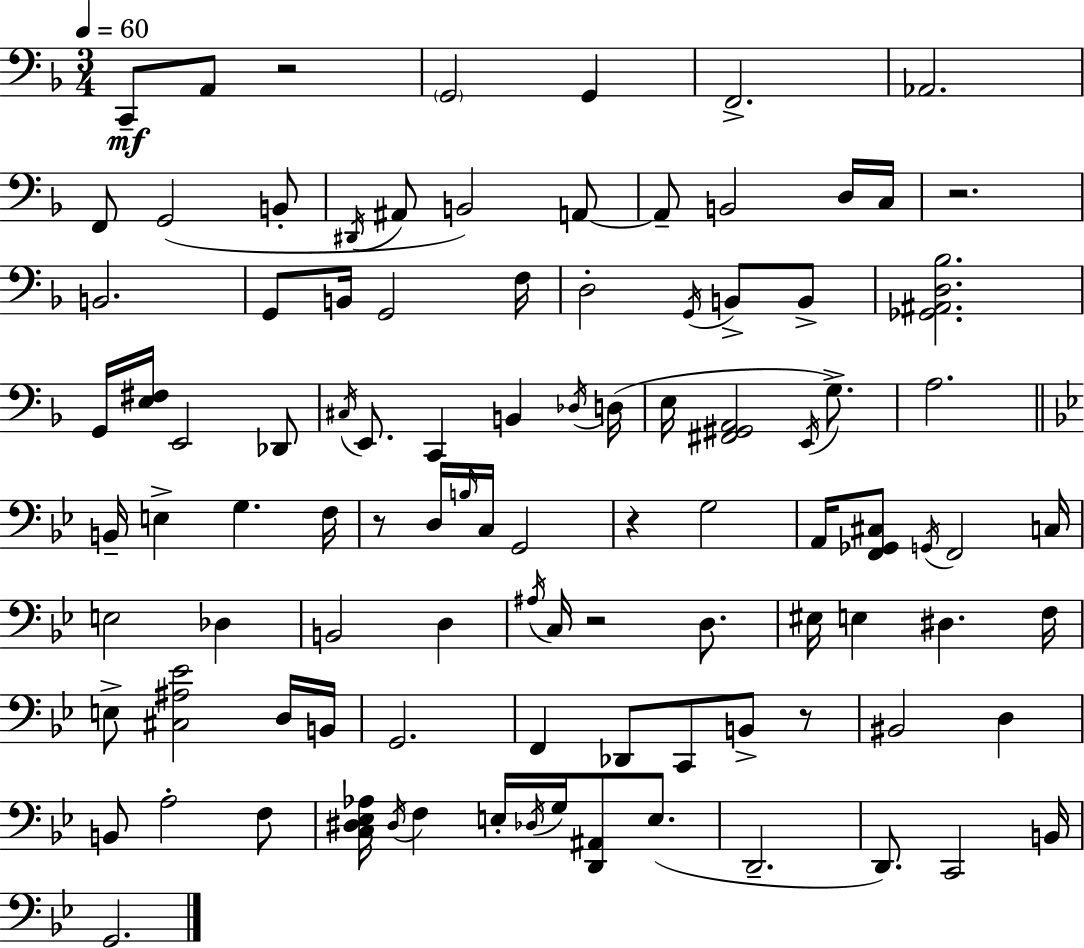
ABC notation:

X:1
T:
M:3/4
L:1/8
Q:1/4=60
K:Dm clef=bass
!mf!!tenuto!C,, A,, z4 | G,,4 G,,2 | !accent!F,,6 | _A,,6 |
F,, (G,,4 .=B,, | {/^D,,/2} ^A,, =B,,4) =A,,- | !tenuto!A,, =B,,4 D,/2 C,/2 | z6 |
=B,,6 | G,, =B,,/2 G,,4 F,/2 | .D,4 {/G,,/2} !accent!=B,, !accent!=B,, | [_G,,^A,,D,B,]6 |
G,,/2 [E,^F,]/2 E,,4 _D,, | {/^C,/2} E,,3/2 =C,,2 =B,,2 {/_D,/2} (=D,/2 | E,/2 [^F,,^G,,A,,]4 {/E,,/2} !accent!=G,3/2) | A,6 ||
K:Bb clef=bass
!tenuto!=B,,/2 !accent!=E,2 G,3 F,/2 | z D,/2 {=B,/2} C,/2 G,,4 | z2 G,4 | A,,/2 [F,,_G,,^C,] {/=G,,/2} F,,4 =C,/2 |
=E,4 _D,2 | =B,,4 D,2 | {/^A,/2} C,/2 z4 D,3/2 | ^E,/2 =E,2 ^D,3 F,/2 |
!accent!=E, [^C,^A,_E]4 D,/2 =B,,/2 | G,,6 | F,,2 _D,, C,, !accent!=B,, z | ^B,,4 D,2 |
=B,, .A,4 F, | [C,^D,E,_A,]/2 {/^D,/2} F,2 .=E,/2 {/_D,/2} G,/2 [=D,,^A,,] (=E,3/2 | !tenuto!D,,6 | D,,3/2) C,,4 =B,,/2 |
G,,6 |]